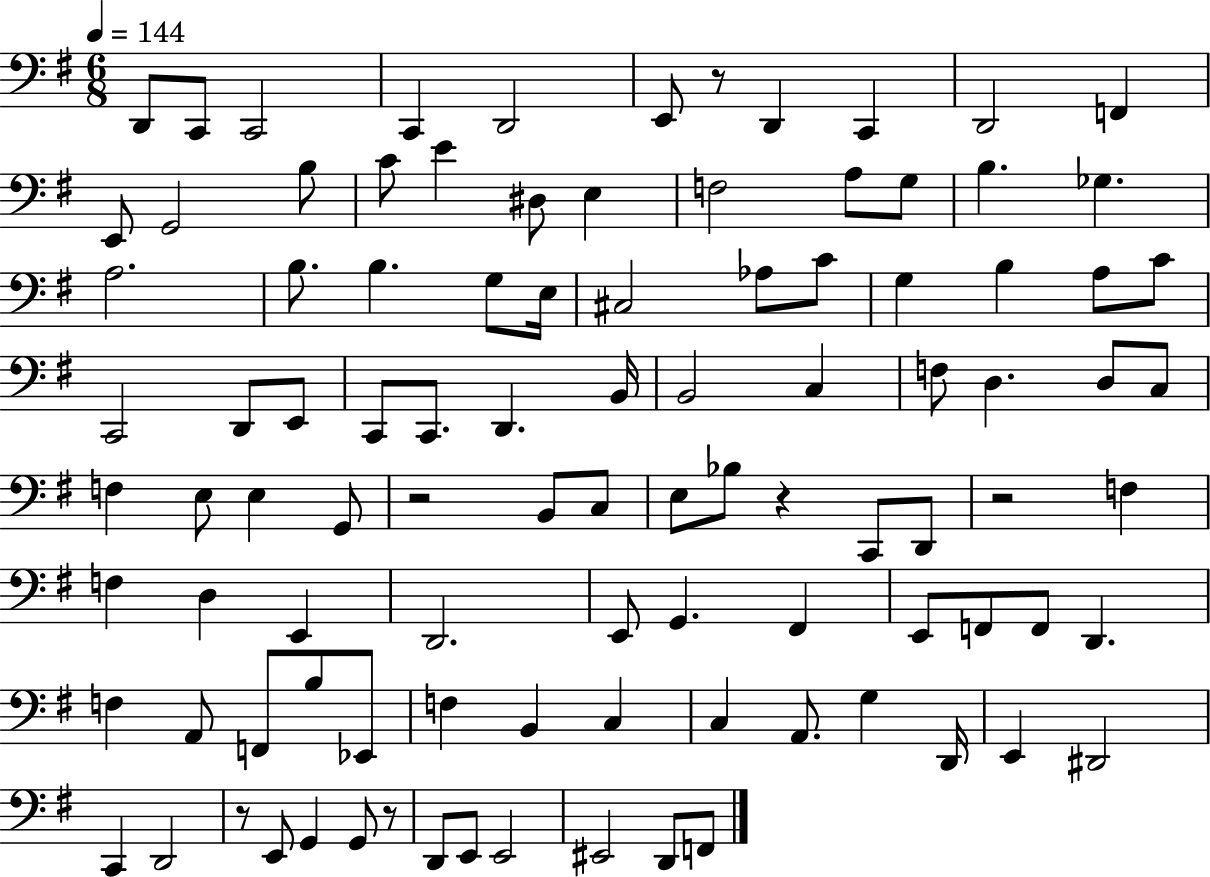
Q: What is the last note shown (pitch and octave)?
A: F2